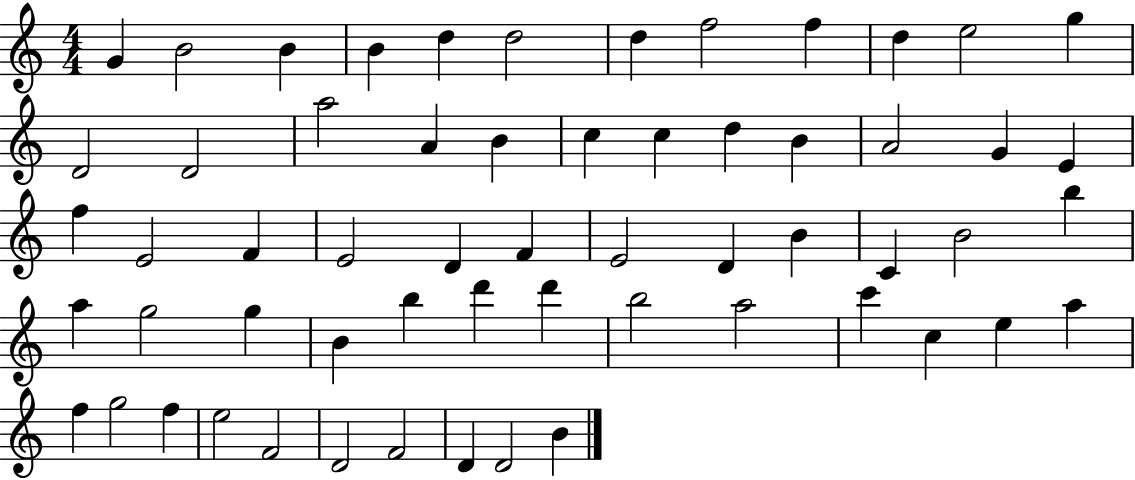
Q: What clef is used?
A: treble